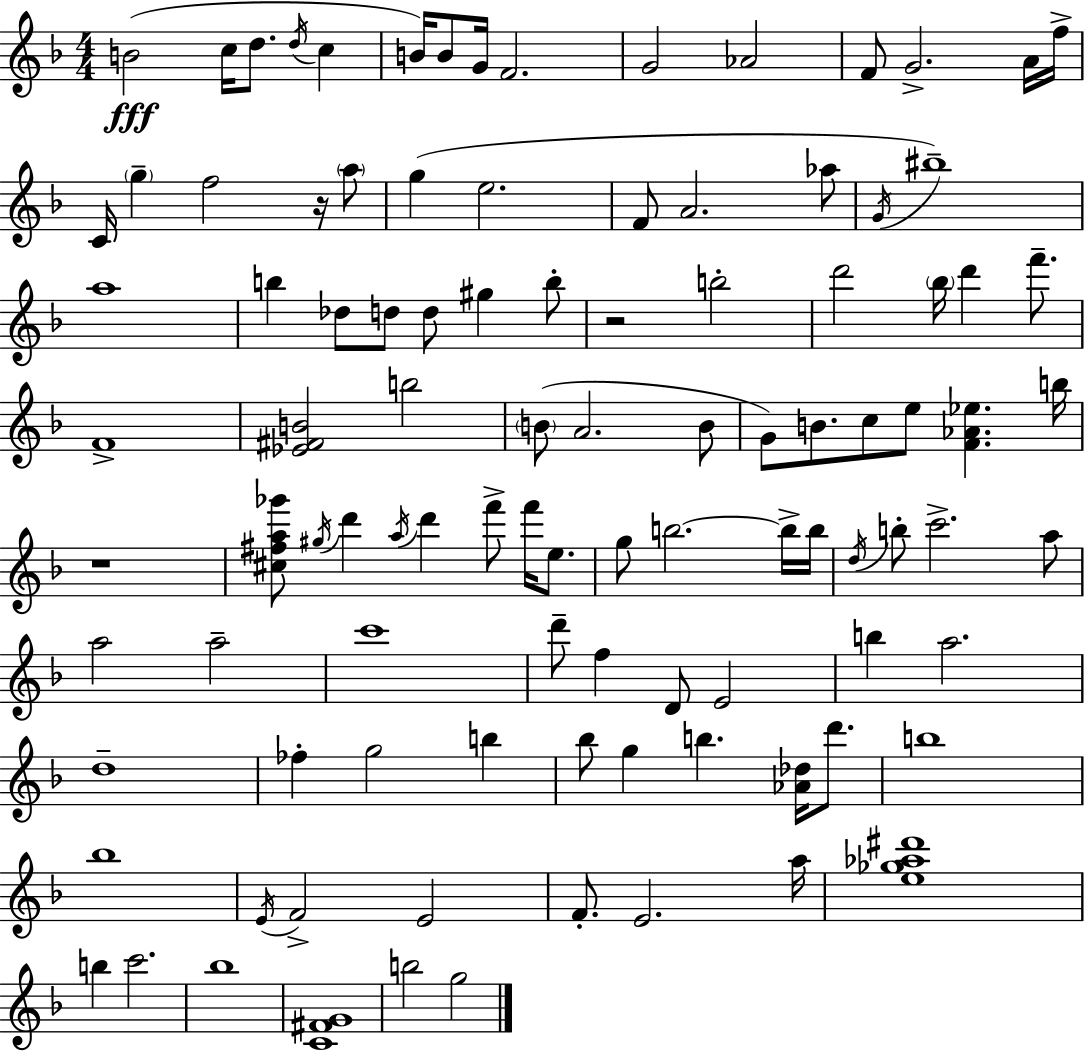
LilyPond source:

{
  \clef treble
  \numericTimeSignature
  \time 4/4
  \key f \major
  b'2(\fff c''16 d''8. \acciaccatura { d''16 } c''4 | b'16) b'8 g'16 f'2. | g'2 aes'2 | f'8 g'2.-> a'16 f''16-> | \break c'16 \parenthesize g''4-- f''2 r16 \parenthesize a''8 | g''4( e''2. | f'8 a'2. aes''8 | \acciaccatura { g'16 }) bis''1-- | \break a''1 | b''4 des''8 d''8 d''8 gis''4 b''8-. | r2 b''2-. | d'''2 \parenthesize bes''16 d'''4 f'''8.-- | \break f'1-> | <ees' fis' b'>2 b''2 | \parenthesize b'8( a'2. b'8 | g'8) b'8. c''8 e''8 <f' aes' ees''>4. b''16 | \break r1 | <cis'' fis'' a'' ges'''>8 \acciaccatura { gis''16 } d'''4 \acciaccatura { a''16 } d'''4 f'''8-> f'''16 e''8. | g''8 b''2.~ b''16-> b''16 | \acciaccatura { d''16 } b''8-. c'''2.-> a''8 | \break a''2 a''2-- | c'''1 | d'''8-- f''4 d'8 e'2 | b''4 a''2. | \break d''1-- | fes''4-. g''2 b''4 | bes''8 g''4 b''4. <aes' des''>16 d'''8. | b''1 | \break bes''1 | \acciaccatura { e'16 } f'2-> e'2 | f'8.-. e'2. a''16 | <e'' ges'' aes'' dis'''>1 | \break b''4 c'''2. | bes''1 | <c' fis' g'>1 | b''2 g''2 | \break \bar "|."
}